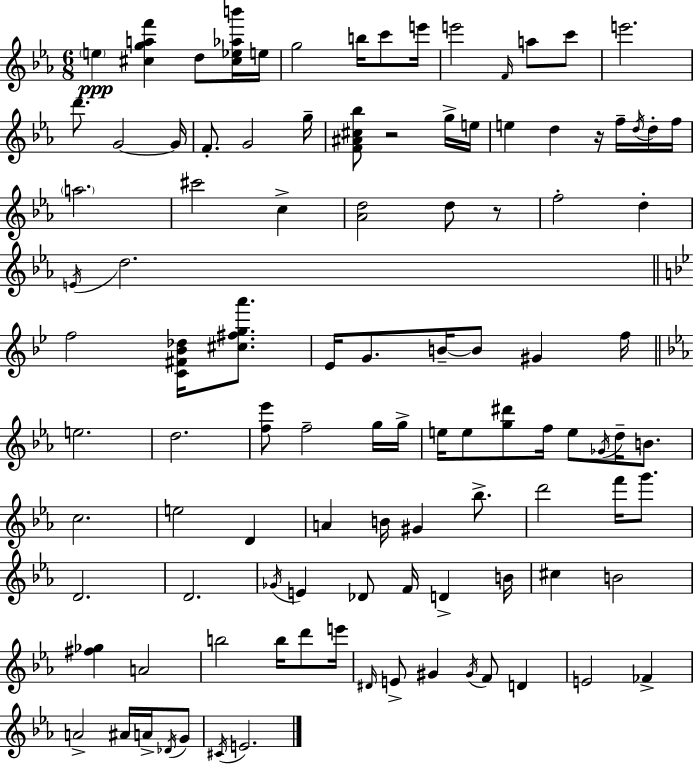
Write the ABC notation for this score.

X:1
T:
M:6/8
L:1/8
K:Cm
!ppp!=e2 [^cg=af']2 d [^c_e_a=b']/2 =e/2 | g4 =b/2 c' =e'/2 | =e'4 {F/2} =a c' | =e'6 |
d'3/2 G4- G/2 | .F3/2 G4 !tenuto!g/2 | [F^A^cb] z4 !accent!g/2 =e/2 | =e2 d2 z/2 !tenuto!f/2 {/d/2} .d/2 f/2 |
=a6 | ^c'4 !accent!=c2 | [Ad]4 d z | .f4 .d2 |
{/=E/2} d6 ||
K:Gm
f4 [C^FB_d]/2 [^c^fga']3/2 | E/2 G3/2 !tenuto!=B/2- =B ^G2 f/2 ||
K:Cm
=e6 | d6 | [fe'] !tenuto!f4 g/2 !accent!g/2 | =e/2 =e [g^d'] f/2 =e {/_G/2} !tenuto!=d/2 =B3/2 |
c6 | =e4 D2 | =A2 =B/2 ^G2 !accent!_b3/2 | d'4 f'/2 g'3/2 |
D6 | D6 | {/_G/2} =E2 _D F/2 !accent!=D2 =B/2 | ^c2 =B4 |
[^f_g]2 =A4 | =b4 =b/2 d' =e'/2 | {^D/2} !accent!=E ^G2 {/^G/2} F =D2 | =E4 !accent!_F2 |
!accent!=A4 ^A/2 !accent!=A/2 {/_D/2} G | {/^C/2} =E6 |]